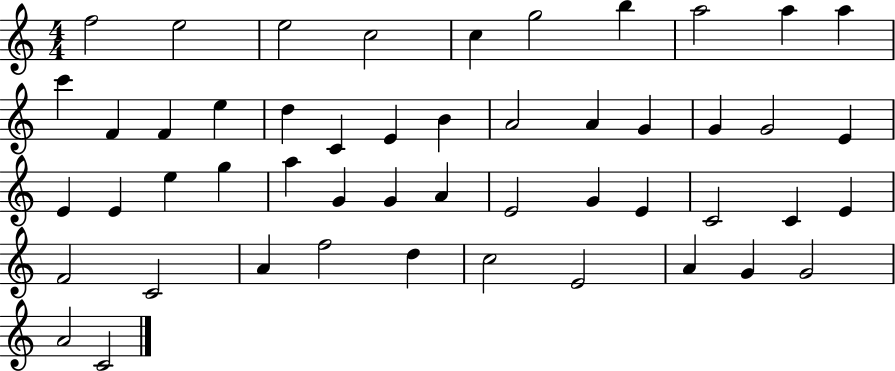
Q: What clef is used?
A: treble